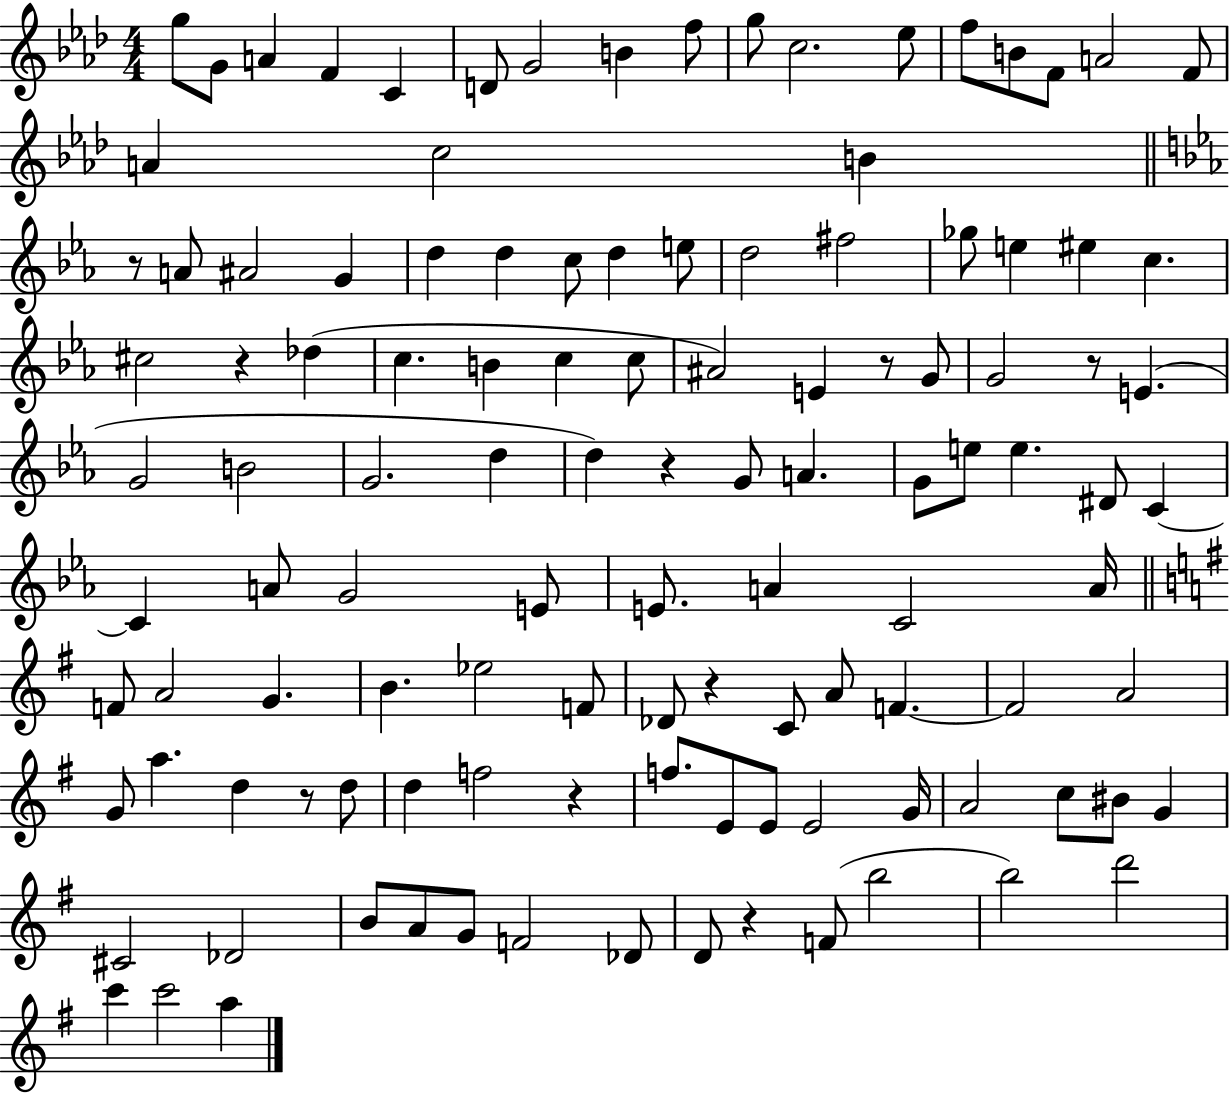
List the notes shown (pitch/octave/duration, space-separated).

G5/e G4/e A4/q F4/q C4/q D4/e G4/h B4/q F5/e G5/e C5/h. Eb5/e F5/e B4/e F4/e A4/h F4/e A4/q C5/h B4/q R/e A4/e A#4/h G4/q D5/q D5/q C5/e D5/q E5/e D5/h F#5/h Gb5/e E5/q E#5/q C5/q. C#5/h R/q Db5/q C5/q. B4/q C5/q C5/e A#4/h E4/q R/e G4/e G4/h R/e E4/q. G4/h B4/h G4/h. D5/q D5/q R/q G4/e A4/q. G4/e E5/e E5/q. D#4/e C4/q C4/q A4/e G4/h E4/e E4/e. A4/q C4/h A4/s F4/e A4/h G4/q. B4/q. Eb5/h F4/e Db4/e R/q C4/e A4/e F4/q. F4/h A4/h G4/e A5/q. D5/q R/e D5/e D5/q F5/h R/q F5/e. E4/e E4/e E4/h G4/s A4/h C5/e B#4/e G4/q C#4/h Db4/h B4/e A4/e G4/e F4/h Db4/e D4/e R/q F4/e B5/h B5/h D6/h C6/q C6/h A5/q